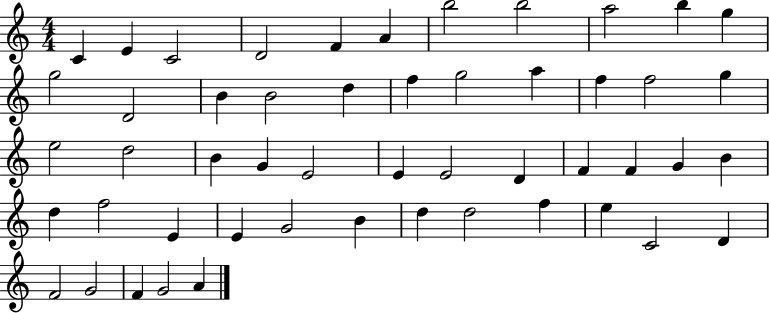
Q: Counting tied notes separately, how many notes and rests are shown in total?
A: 51